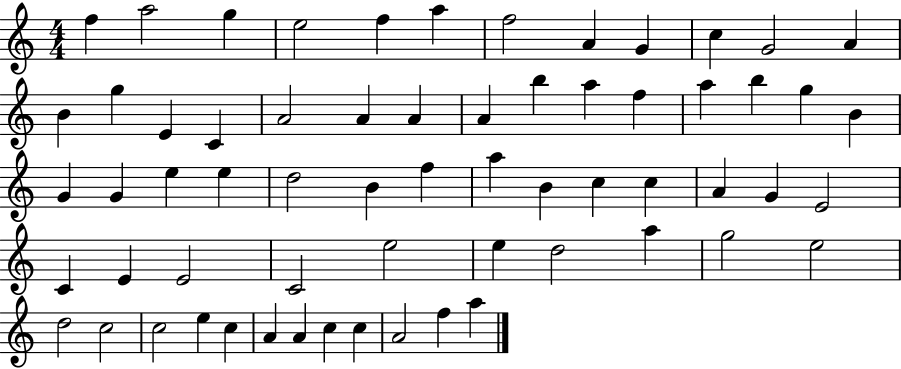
F5/q A5/h G5/q E5/h F5/q A5/q F5/h A4/q G4/q C5/q G4/h A4/q B4/q G5/q E4/q C4/q A4/h A4/q A4/q A4/q B5/q A5/q F5/q A5/q B5/q G5/q B4/q G4/q G4/q E5/q E5/q D5/h B4/q F5/q A5/q B4/q C5/q C5/q A4/q G4/q E4/h C4/q E4/q E4/h C4/h E5/h E5/q D5/h A5/q G5/h E5/h D5/h C5/h C5/h E5/q C5/q A4/q A4/q C5/q C5/q A4/h F5/q A5/q